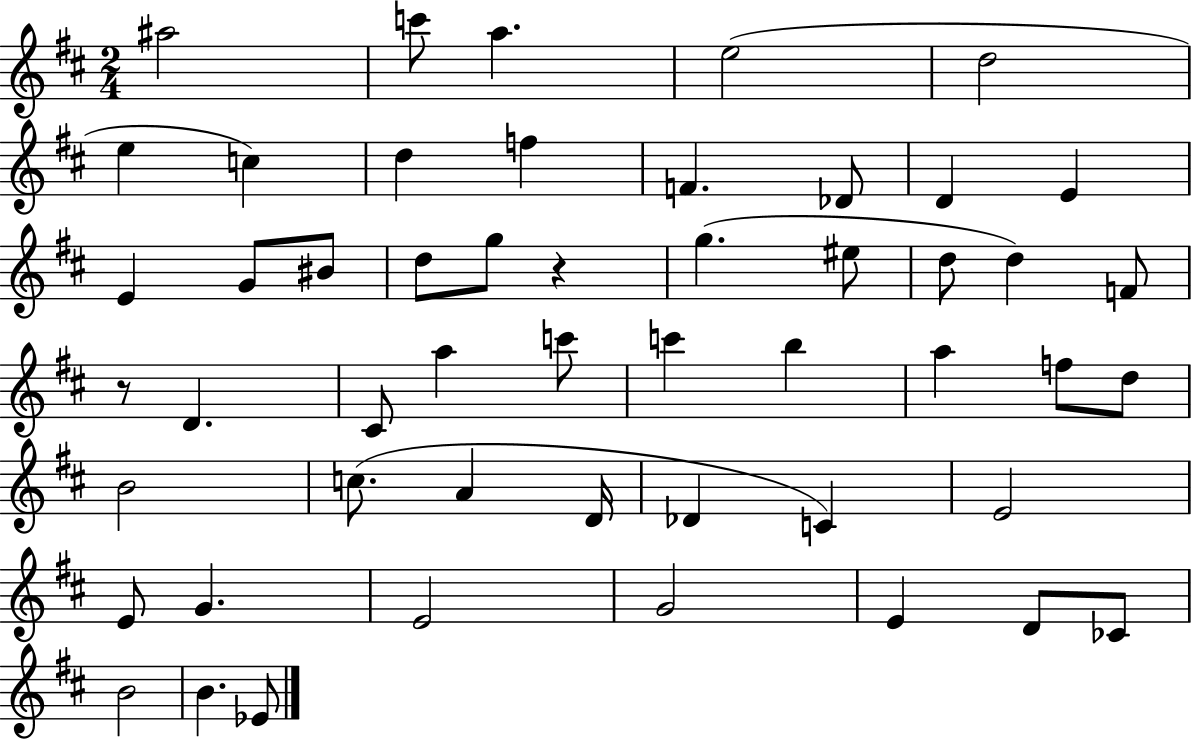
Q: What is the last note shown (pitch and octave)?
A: Eb4